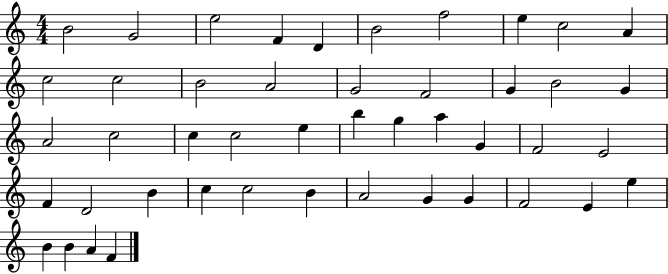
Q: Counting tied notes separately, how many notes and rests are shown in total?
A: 46